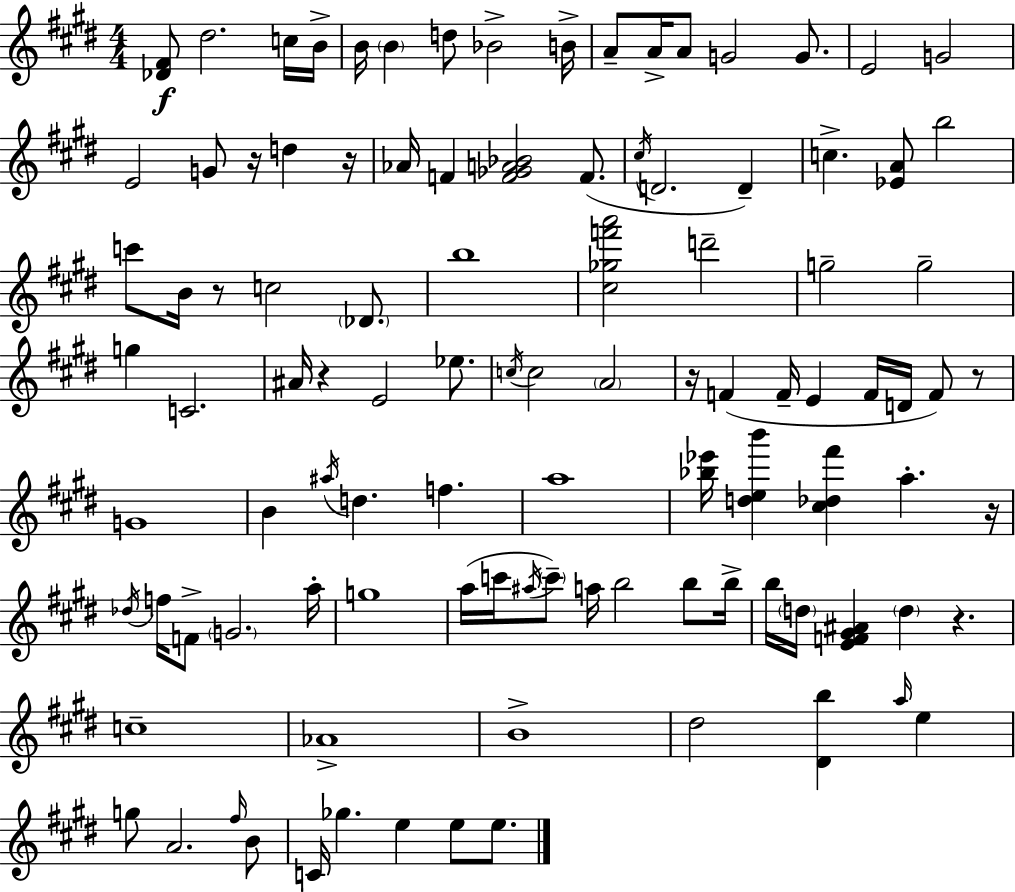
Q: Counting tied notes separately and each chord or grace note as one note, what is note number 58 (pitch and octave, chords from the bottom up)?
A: A5